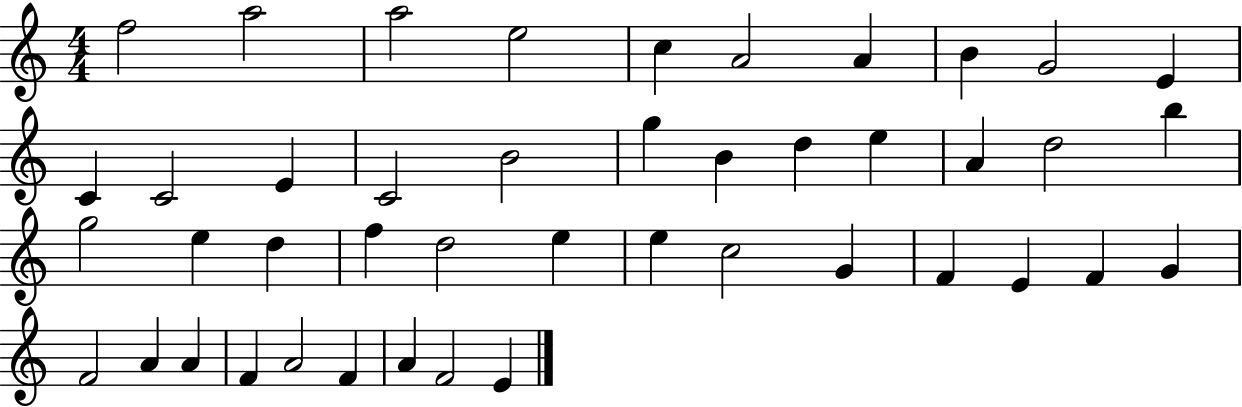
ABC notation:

X:1
T:
M:4/4
L:1/8
K:C
f4 a4 | a4 e4 | c2 A4 A2 | B2 G4 E2 |
C2 C4 E2 | C4 B4 | g2 B2 d2 e2 | A2 d4 b2 |
g4 e2 d2 | f2 d4 e2 | e2 c4 G2 | F2 E2 F2 G2 |
F4 A2 A2 | F2 A4 F2 | A2 F4 E2 |]